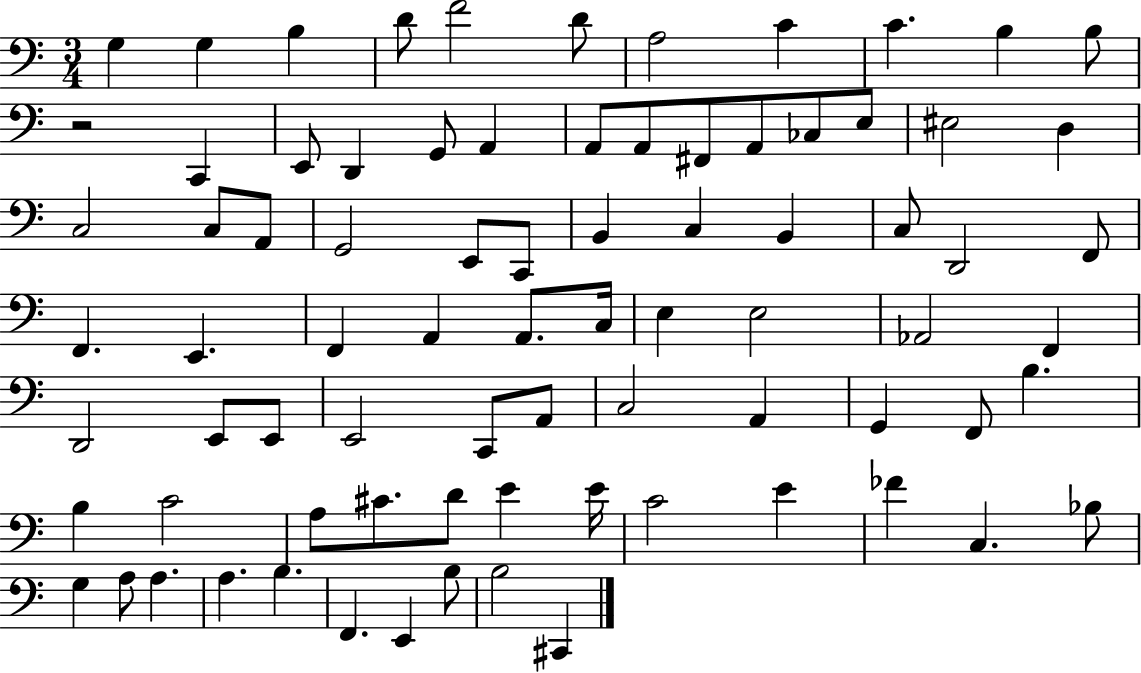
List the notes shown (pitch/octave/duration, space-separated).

G3/q G3/q B3/q D4/e F4/h D4/e A3/h C4/q C4/q. B3/q B3/e R/h C2/q E2/e D2/q G2/e A2/q A2/e A2/e F#2/e A2/e Cb3/e E3/e E#3/h D3/q C3/h C3/e A2/e G2/h E2/e C2/e B2/q C3/q B2/q C3/e D2/h F2/e F2/q. E2/q. F2/q A2/q A2/e. C3/s E3/q E3/h Ab2/h F2/q D2/h E2/e E2/e E2/h C2/e A2/e C3/h A2/q G2/q F2/e B3/q. B3/q C4/h A3/e C#4/e. D4/e E4/q E4/s C4/h E4/q Fb4/q C3/q. Bb3/e G3/q A3/e A3/q. A3/q. B3/q. F2/q. E2/q B3/e B3/h C#2/q